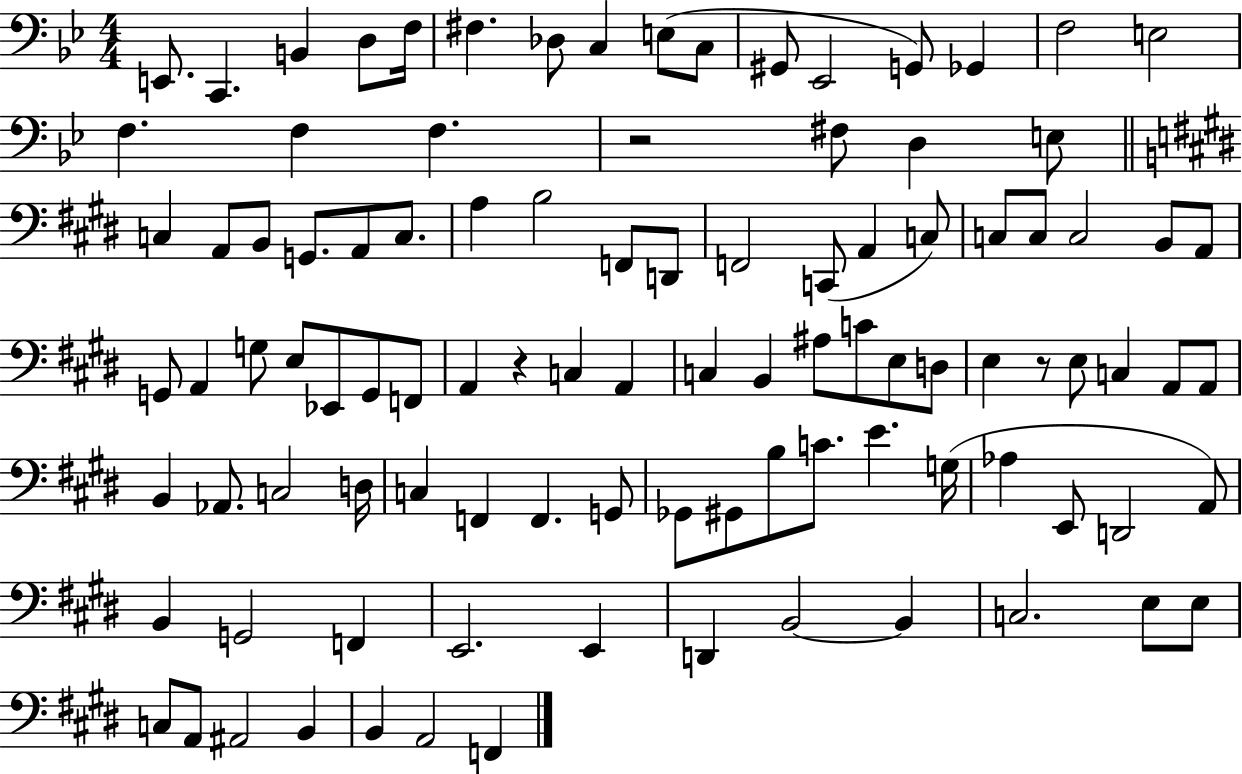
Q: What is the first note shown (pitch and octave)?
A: E2